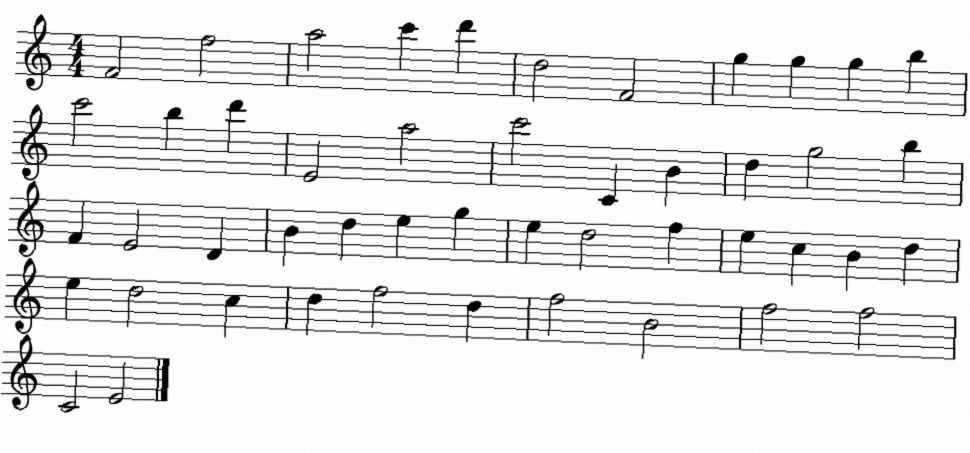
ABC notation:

X:1
T:
M:4/4
L:1/8
K:C
F4 f4 | a4 c'2 d'2 | d4 F4 | g2 g2 g2 b2 |
c'4 b2 d'2 | E4 a4 | c'4 C2 B2 | d2 g4 b2 |
F2 E4 D2 | B2 d2 e2 g2 | e2 d4 f2 | e2 c2 B2 d2 |
e2 d4 c2 | d2 f4 d2 | f4 B4 | f4 f4 |
C4 E4 |]